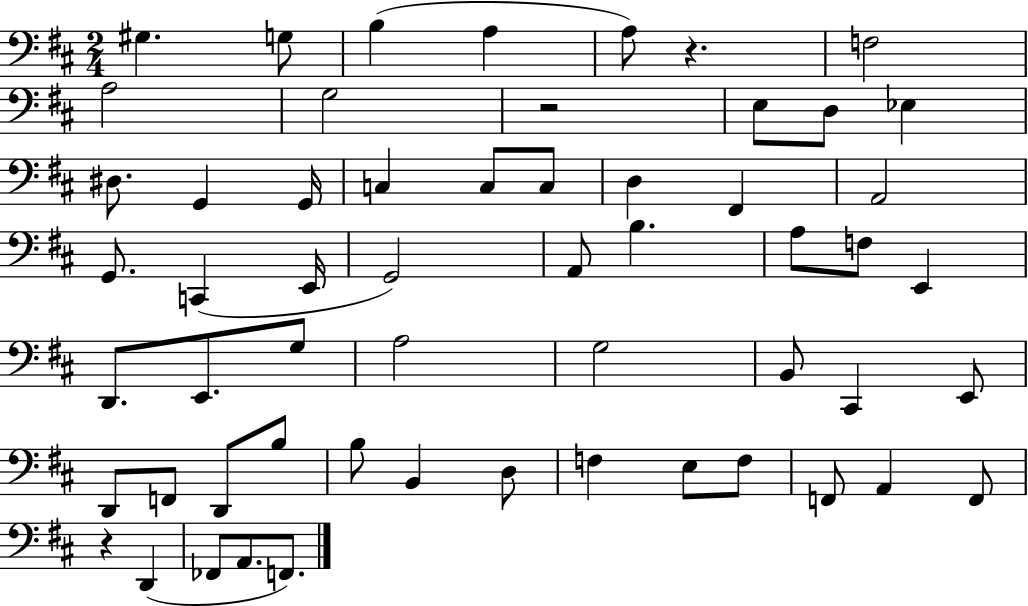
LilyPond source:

{
  \clef bass
  \numericTimeSignature
  \time 2/4
  \key d \major
  gis4. g8 | b4( a4 | a8) r4. | f2 | \break a2 | g2 | r2 | e8 d8 ees4 | \break dis8. g,4 g,16 | c4 c8 c8 | d4 fis,4 | a,2 | \break g,8. c,4( e,16 | g,2) | a,8 b4. | a8 f8 e,4 | \break d,8. e,8. g8 | a2 | g2 | b,8 cis,4 e,8 | \break d,8 f,8 d,8 b8 | b8 b,4 d8 | f4 e8 f8 | f,8 a,4 f,8 | \break r4 d,4( | fes,8 a,8. f,8.) | \bar "|."
}